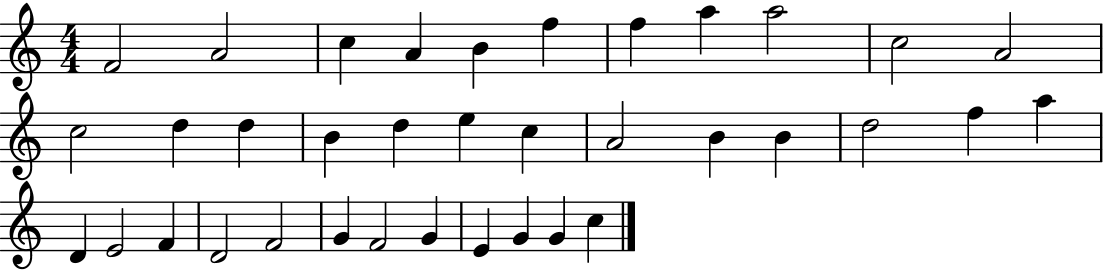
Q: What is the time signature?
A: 4/4